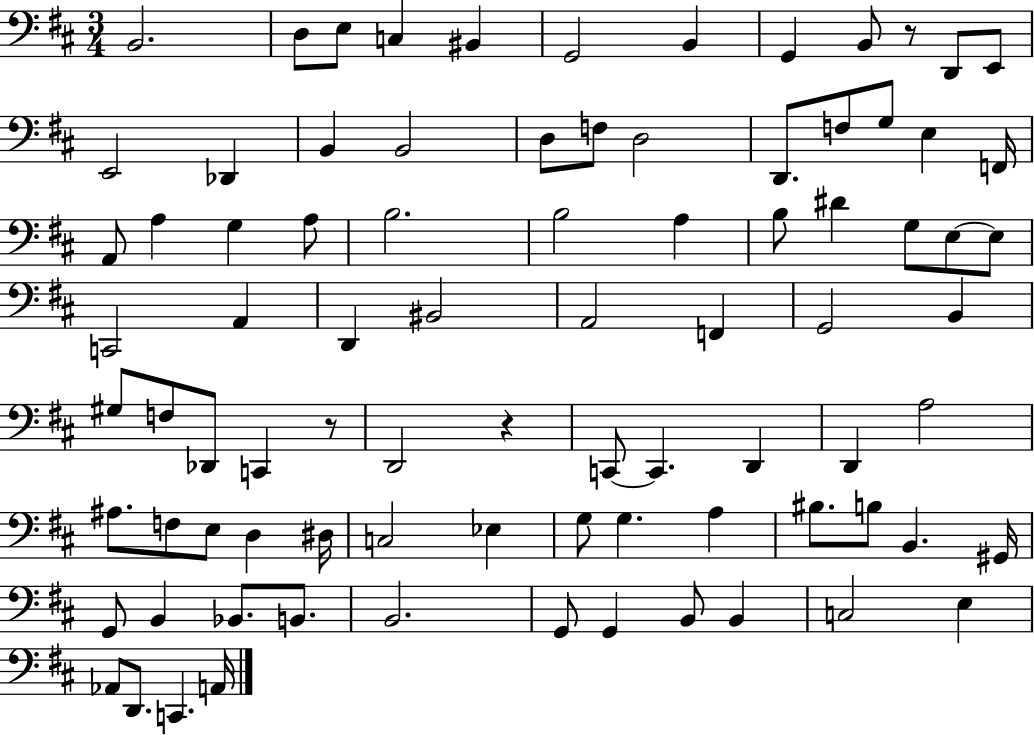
B2/h. D3/e E3/e C3/q B#2/q G2/h B2/q G2/q B2/e R/e D2/e E2/e E2/h Db2/q B2/q B2/h D3/e F3/e D3/h D2/e. F3/e G3/e E3/q F2/s A2/e A3/q G3/q A3/e B3/h. B3/h A3/q B3/e D#4/q G3/e E3/e E3/e C2/h A2/q D2/q B#2/h A2/h F2/q G2/h B2/q G#3/e F3/e Db2/e C2/q R/e D2/h R/q C2/e C2/q. D2/q D2/q A3/h A#3/e. F3/e E3/e D3/q D#3/s C3/h Eb3/q G3/e G3/q. A3/q B#3/e. B3/e B2/q. G#2/s G2/e B2/q Bb2/e. B2/e. B2/h. G2/e G2/q B2/e B2/q C3/h E3/q Ab2/e D2/e. C2/q. A2/s